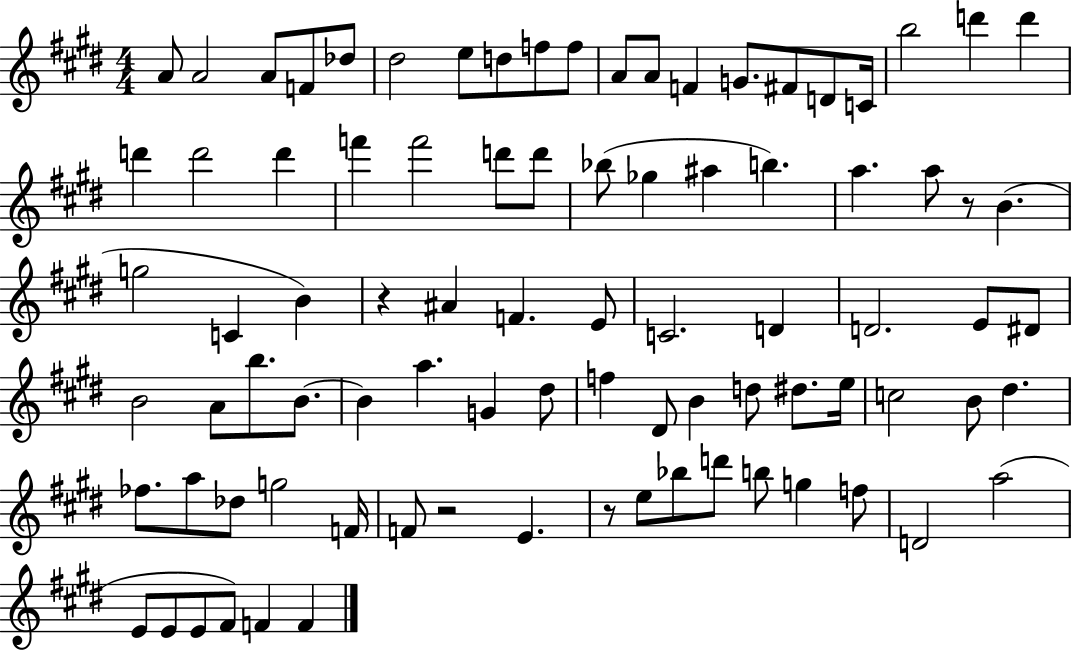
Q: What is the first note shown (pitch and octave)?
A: A4